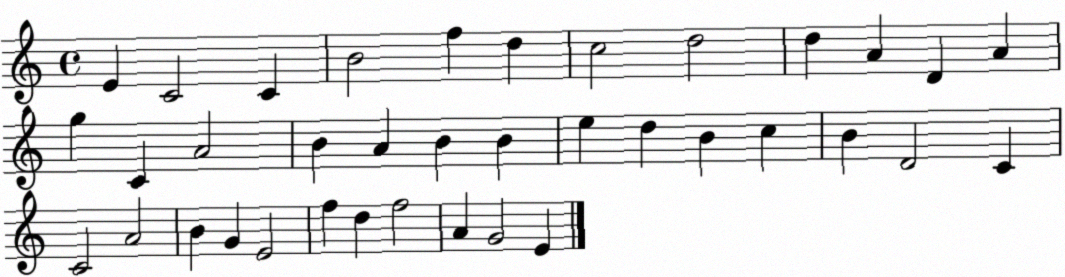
X:1
T:
M:C
L:1/8
K:C
E2 C4 C2 | B4 f2 d2 | c4 d4 | d2 A2 D2 A2 |
g2 C2 A4 | B2 A2 B2 B2 | e2 d2 B2 c2 | B2 D4 C2 |
C4 A4 | B2 G2 E4 | f2 d2 f4 | A2 G4 E2 |]